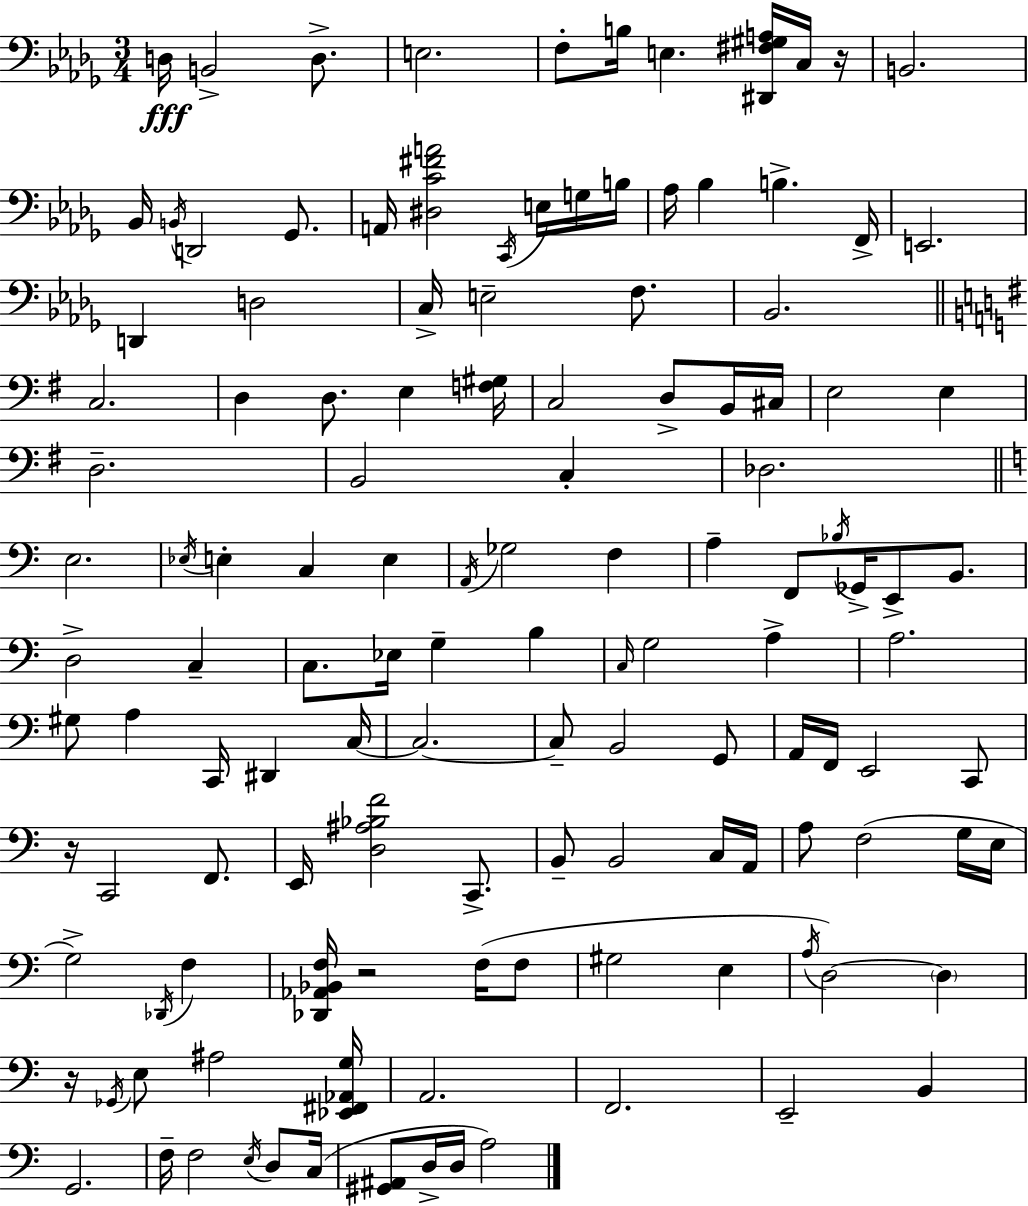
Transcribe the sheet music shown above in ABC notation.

X:1
T:
M:3/4
L:1/8
K:Bbm clef=bass
!fff!=D,/2 !accent!=B,,4 !accent!=D,3/2 | =E,6 | .F, =B,/2 =E,3 [^D,,^F,^G,=A,]/2 C,/2 z/2 | =B,,6 |
B,,/2 {/=B,,/2} =D,,4 G,,3/2 | =A,,/2 [^D,C^F=A]4 {/C,,/2} =E,/2 =G,/2 =B,/2 | A,/2 B,2 !accent!=B,3 !accent!F,,/2 | =E,,6 |
=D,,2 =D,4 | !accent!C,/2 !tenuto!=E,4 F,3/2 | B,,6 ||
K:Em clef=bass
C,6 | D,2 D,3/2 E,2 [=F,^G,]/2 | C,4 !accent!D, B,,/2 ^C,/2 | E,4 E,2 |
!tenuto!D,6 | B,,4 .C,2 | _D,6 ||
K:C clef=bass
E,6 | {/_E,/2} .=E,2 C,2 =E,2 | {/A,,/2} _G,4 F,2 | !tenuto!A,2 F,, {/_B,/2} !accent!_G,,/2 !accent!E,, =B,,3/2 |
!accent!D,4 !tenuto!C,2 | C,3/2 _E,/2 !tenuto!G,2 B,2 | {C,/2} G,4 !accent!A,2 | A,6 |
^G, A,2 C,,/2 ^D,,2 C,/2- | C,6- | !tenuto!C, B,,4 G,, | A,,/2 F,,/2 E,,4 C,, |
z/2 C,,4 F,,3/2 | E,,/2 [D,^A,_B,F]4 !accent!C,,3/2 | !tenuto!B,, B,,4 C,/2 A,,/2 | A, (F,4 G,/2 E,/2 |
!accent!G,4) {/_D,,/2} F,2 | [_D,,_A,,_B,,F,]/2 z4 (F,/2 F, | ^G,4 E,2 | {/A,/2} D,4-) D,2 |
z/2 {/_G,,/2} E, ^A,4 [_E,,^F,,_A,,=G,]/2 | A,,6 | F,,6 | !tenuto!E,,4 B,,2 |
G,,6 | !tenuto!F,/2 F,4 {/E,/2} D, (C,/2 | [^G,,^A,,] !accent!D,/2 D,/2 =A,4) |]